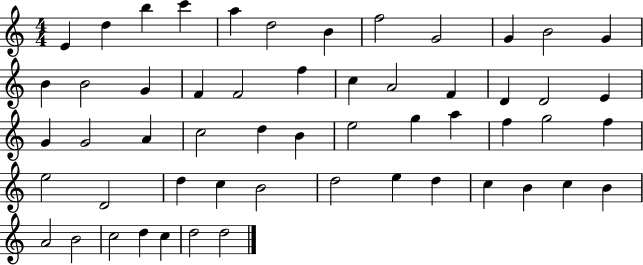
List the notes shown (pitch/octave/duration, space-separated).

E4/q D5/q B5/q C6/q A5/q D5/h B4/q F5/h G4/h G4/q B4/h G4/q B4/q B4/h G4/q F4/q F4/h F5/q C5/q A4/h F4/q D4/q D4/h E4/q G4/q G4/h A4/q C5/h D5/q B4/q E5/h G5/q A5/q F5/q G5/h F5/q E5/h D4/h D5/q C5/q B4/h D5/h E5/q D5/q C5/q B4/q C5/q B4/q A4/h B4/h C5/h D5/q C5/q D5/h D5/h